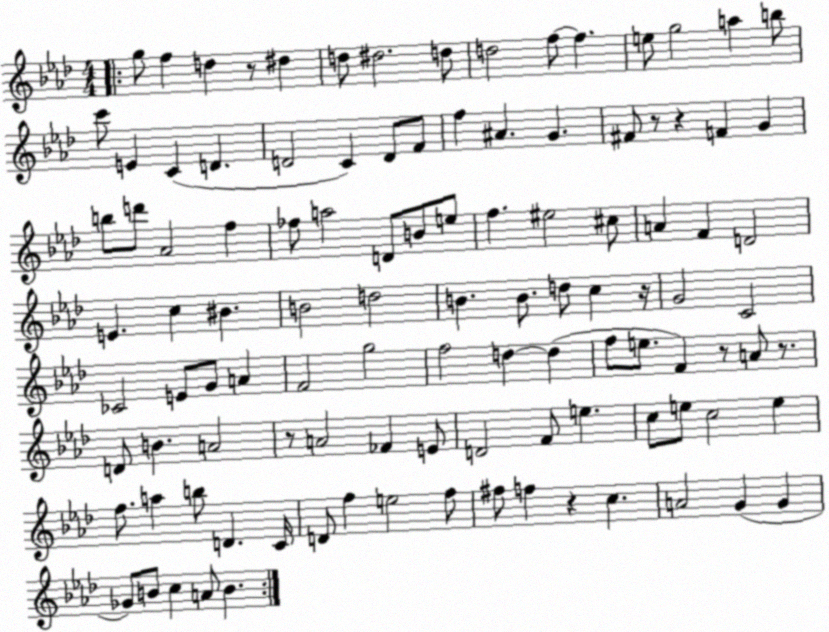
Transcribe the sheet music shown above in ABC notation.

X:1
T:
M:4/4
L:1/8
K:Ab
|: g f2 =d2 z ^d2 | =d ^d6 =d | =d4 f- f3 | =e g4 =a2 =b |
c' =E2 (C2 =D3 | =D4 C2) =D F | f2 ^A3 G3 | ^F z z2 =F2 G2 |
=b =d' A4 f2 | _f =a4 =D =B =e | f3 ^e4 ^c | =A2 F2 =D4 |
=E3 c2 ^B3 | =B4 =d4 | =B3 =B3/2 =d c2 z/2 | G4 C4 |
_C4 =E G =A2 | F4 g4 | f4 =d2- (=d2 | f =e3/2 F2) z =A z3/2 |
=D =B3 =A4 | z =A4 _F2 =E | =D4 F =e3 | c =e c4 =e2 |
f3/2 =a2 =b =D3 C/2 | =D f2 =e4 f | ^f =f2 z2 c3 | =A4 (G2 G2 |
_G) =B c2 =A =B3 :|